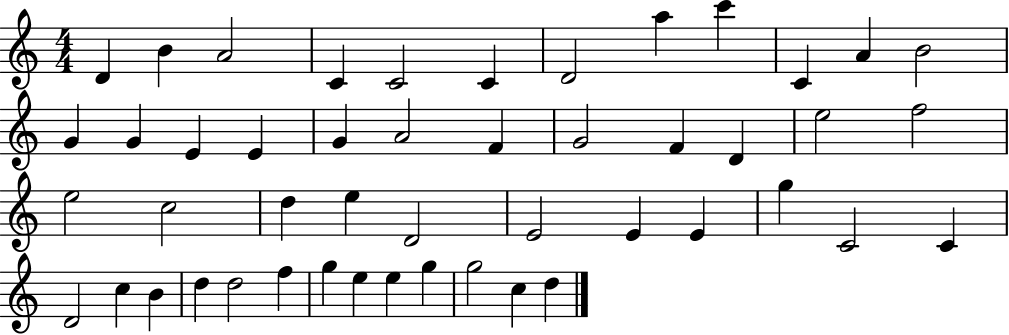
X:1
T:
M:4/4
L:1/8
K:C
D2 B2 A4 | C2 C4 C2 | D4 a2 c'2 | C2 A2 B4 |
G2 G2 E2 E2 | G2 A4 F2 | G4 F2 D2 | e4 f4 |
e4 c4 | d2 e2 D4 | E4 E2 E2 | g2 C4 C2 |
D4 c2 B2 | d2 d4 f2 | g2 e2 e2 g2 | g4 c2 d2 |]